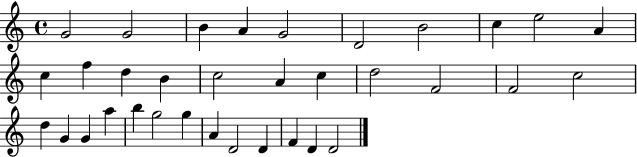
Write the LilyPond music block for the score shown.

{
  \clef treble
  \time 4/4
  \defaultTimeSignature
  \key c \major
  g'2 g'2 | b'4 a'4 g'2 | d'2 b'2 | c''4 e''2 a'4 | \break c''4 f''4 d''4 b'4 | c''2 a'4 c''4 | d''2 f'2 | f'2 c''2 | \break d''4 g'4 g'4 a''4 | b''4 g''2 g''4 | a'4 d'2 d'4 | f'4 d'4 d'2 | \break \bar "|."
}